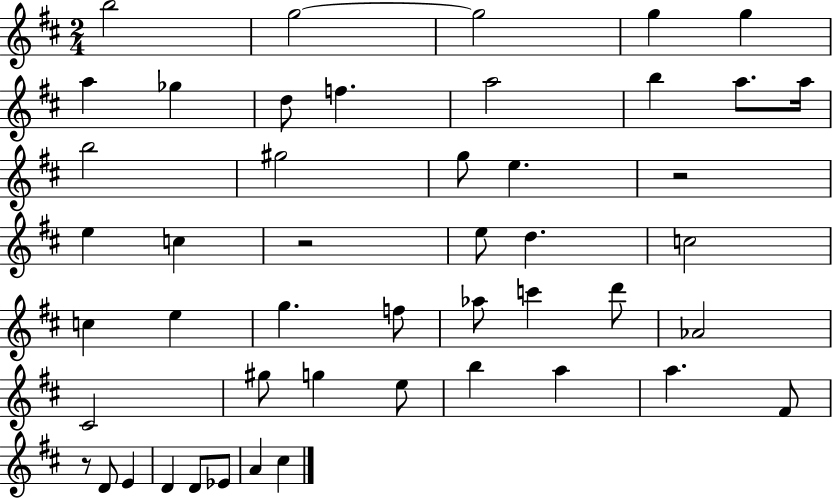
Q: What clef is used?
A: treble